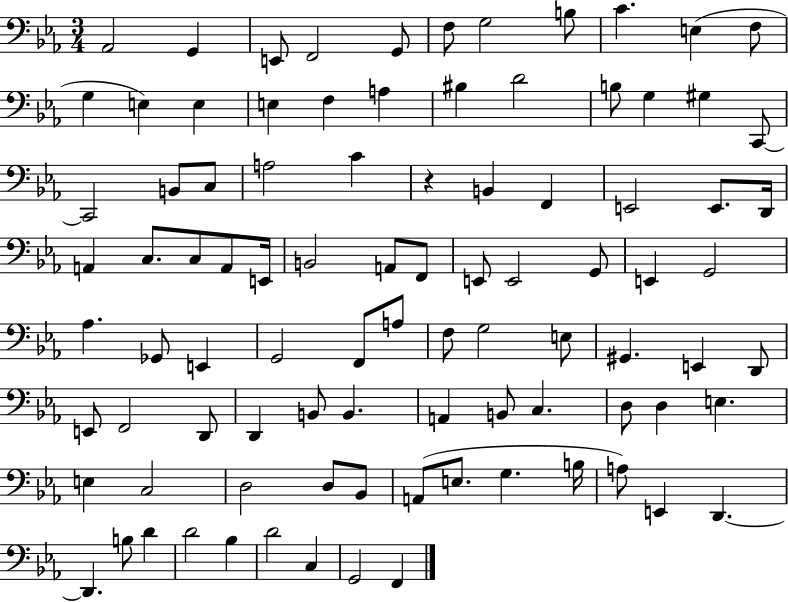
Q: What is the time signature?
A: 3/4